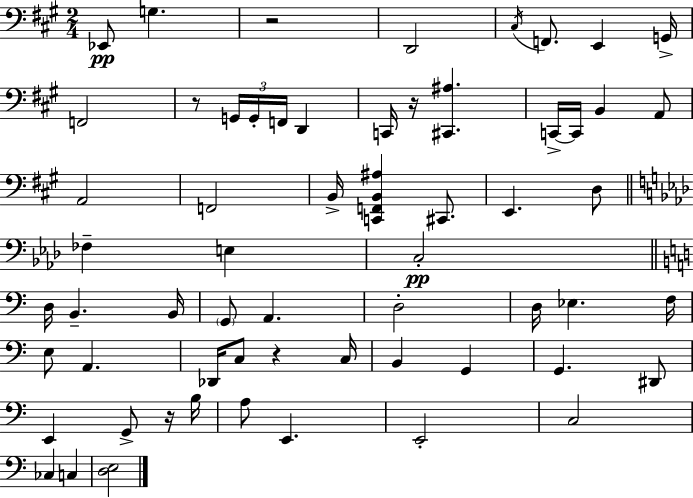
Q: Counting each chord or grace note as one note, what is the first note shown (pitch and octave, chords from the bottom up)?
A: Eb2